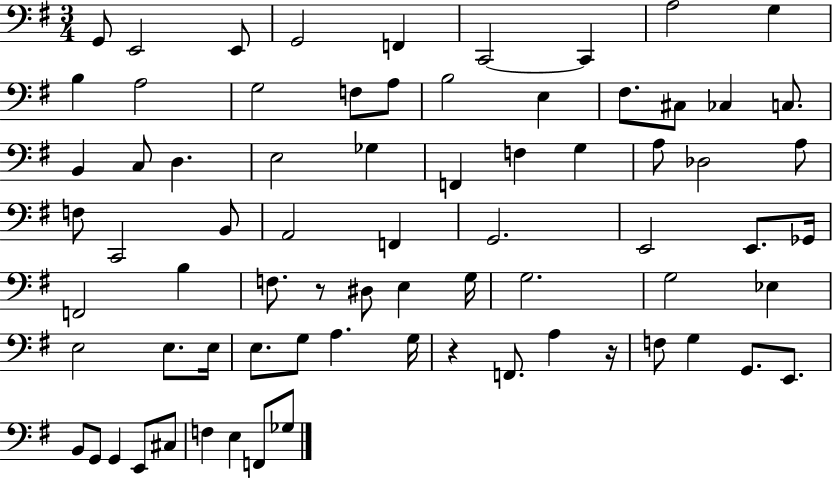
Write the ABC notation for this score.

X:1
T:
M:3/4
L:1/8
K:G clef=bass
G,, E,,4 E,, | G,,4 =F,,2 | C,,4- C,,2 | A,4 G,2 |
B,2 A,4 | G,4 =F, A, | B,4 E,2 | F,3/2 ^C, _C,2 =C,3/2 |
B,,2 C, D,3 | E,4 _G,2 | =F,,2 =F,2 G,2 | A, _D,4 A, |
=F, C,,4 B,, | A,,4 =F,,2 | G,,6 | E,,4 E,,3/2 _G,,/2 |
=F,,4 B,2 | =F,3/2 z ^D, E,2 G,/2 | G,6 | G,4 _E,2 |
E,4 E,3/2 E,/2 | E,3/2 G, A,3 G,/2 | z2 =F,,3/2 A,2 z/2 | =F, G,2 G,,3/2 E,,3/2 |
B,, G,, G,,2 E,, ^C, | =F,2 E,2 =F,, _G, |]